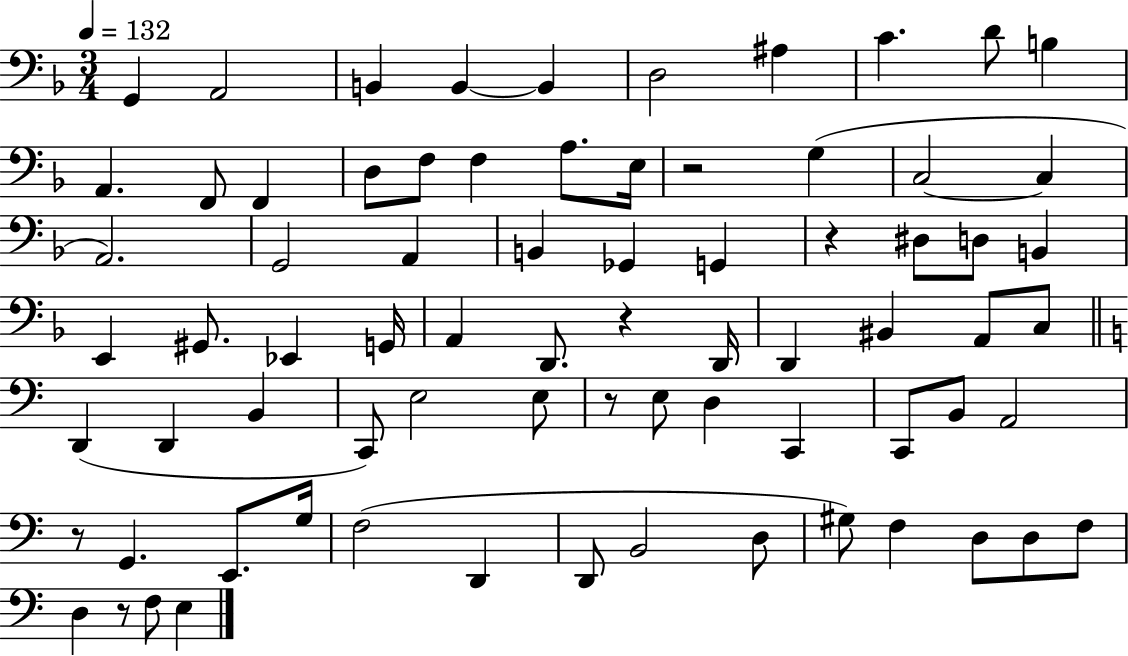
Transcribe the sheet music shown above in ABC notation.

X:1
T:
M:3/4
L:1/8
Q:1/4=132
K:F clef=bass
G,,2 A,,4 | =B,,2 =B,,2- =B,,2 | D,4 ^A,2 | C3 D =B,2 |
A,,3 F,, F,,2 | D, F, F,2 A,3/2 E,/2 | z4 (G,2 | C,4- C,2 |
A,,6) | G,,4 A,,2 | =B,,2 _G,,2 =G,,2 | z2 ^D, =D, =B,,2 |
E,,2 ^G,,3/2 _E,,2 =G,,/2 | A,,2 D,,3/2 z2 D,,/2 | D,,2 ^B,,2 A,, C, ||
K:C clef=bass
(D,,2 D,,2 B,,2 | C,,) E,4 E, | z E, D,2 C,,2 | C,, B,, A,,4 |
z G,,3 E,,3/2 G,/2 | (F,4 D,,2 | D,, B,,4 D, | ^G,) F,2 D, D, F, |
D,2 z F, E,2 |]